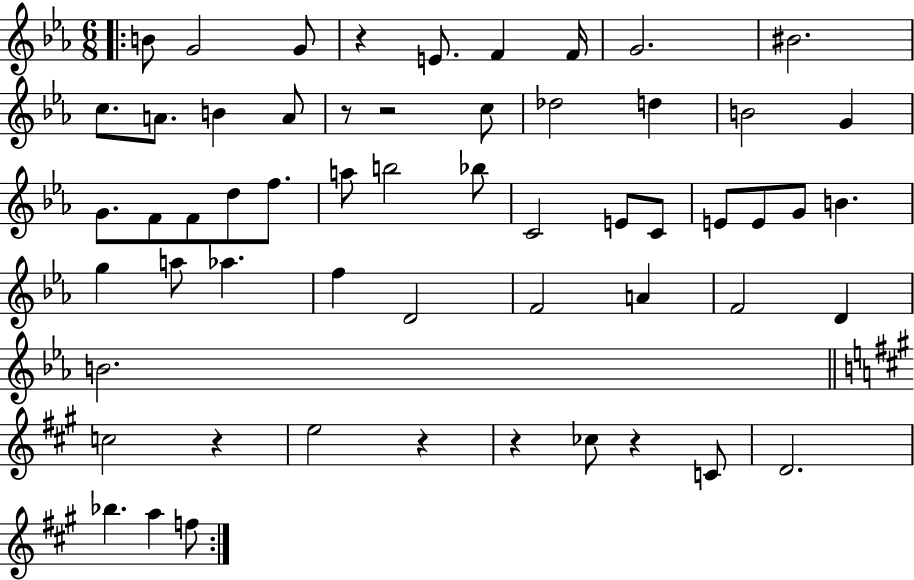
B4/e G4/h G4/e R/q E4/e. F4/q F4/s G4/h. B#4/h. C5/e. A4/e. B4/q A4/e R/e R/h C5/e Db5/h D5/q B4/h G4/q G4/e. F4/e F4/e D5/e F5/e. A5/e B5/h Bb5/e C4/h E4/e C4/e E4/e E4/e G4/e B4/q. G5/q A5/e Ab5/q. F5/q D4/h F4/h A4/q F4/h D4/q B4/h. C5/h R/q E5/h R/q R/q Cb5/e R/q C4/e D4/h. Bb5/q. A5/q F5/e